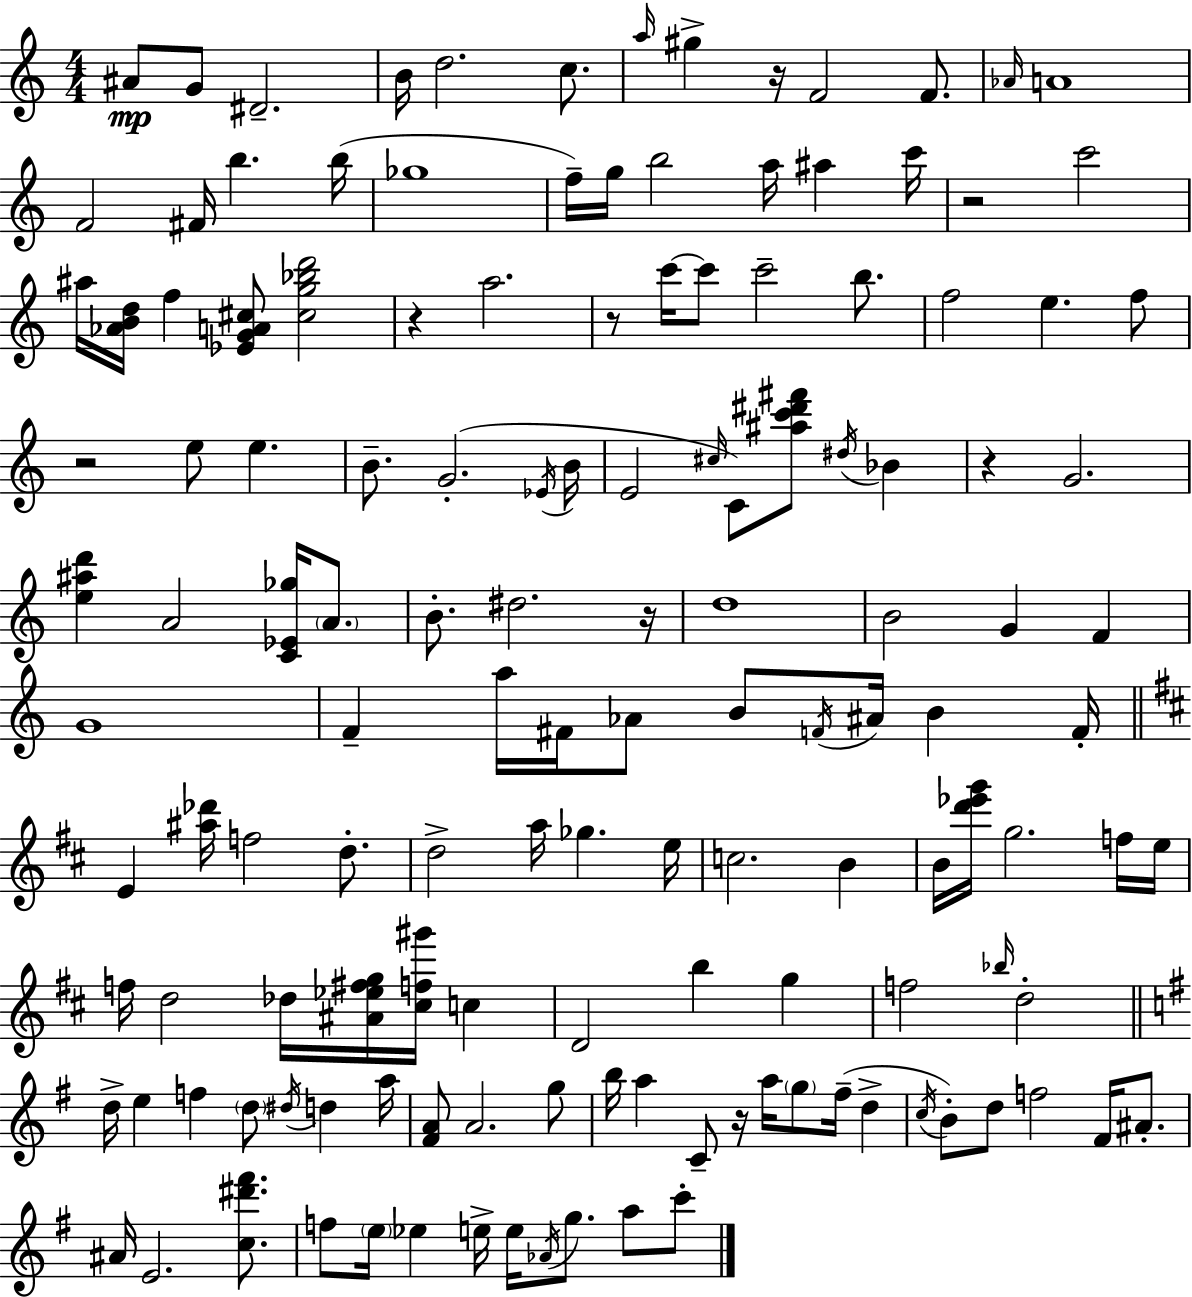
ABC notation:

X:1
T:
M:4/4
L:1/8
K:C
!mp!^A G !tenuto!^D6 | B/2 d6 c3/2 | {a/2} !accent!^g2 z/2 F4 F3/2 | {_A/2} =A8 |
F4 ^F/2 b3 (b/2 | _g8 | !tenuto!f/2) g/2 b4 a/2 ^a2 c'/2 | z4 c'4 |
^a/2 [_ABd]/2 f2 [_EG=A^c] [^cg_bd']4 | z2 a6 | z c'/2- c' !tenuto!c'4 b3/2 | f4 e3 f |
z4 e e3 | !tenuto!B3/2 (.G6 {/_E/2} B/2 | E4 {^c/2} =C) [^a=c'^d'^f'] {/^d/2} _B2 | z2 G6 |
[e^ad']2 =A4 [C_E_g]/2 =A3/2 | .B3/2 ^d6 z/2 | d8 | B4 G2 F2 |
G8 | !tenuto!F2 a/2 ^F/2 _A B {/=F/2} ^A/2 B2 .=F/2 ||
K:D
E2 [^a_d']/2 =f4 .=d3/2 | !accent!d4 a/2 _g3 e/2 | =c6 B2 | B/2 [d'_e'g']/2 g6 =f/2 =e/2 |
=f/2 d4 _d/2 [^A_e^fg]/2 [c=f^g']/2 =c2 | D4 b2 g2 | =f4 {_b/2} .d4 ||
K:G
!accent!d/2 e2 =f2 d {/^d/2} =d2 a/2 | [FA] A6 g | b/2 a2 !tenuto!C z/2 a/2 g (!tenuto!f/2 !accent!d2 | {/c/2} .B) d =f4 ^F/2 .^A3/2 |
^A/2 E6 [c^d'f']3/2 | =f e/2 _e2 !accent!=e/2 =e/2 {/_A/2} g3/2 =a .c' |]